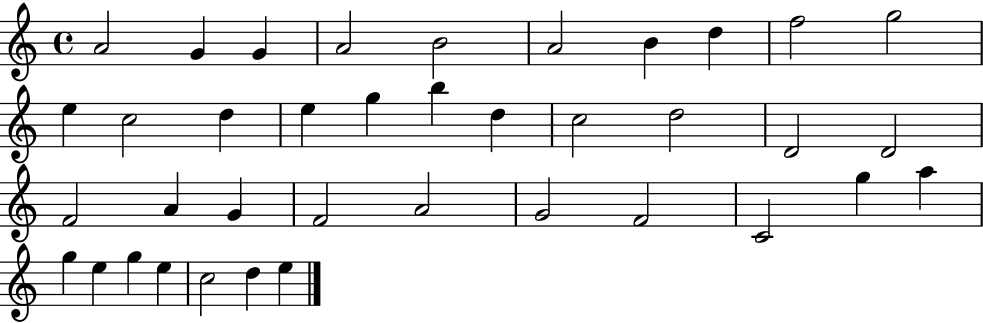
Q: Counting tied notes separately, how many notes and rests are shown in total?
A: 38